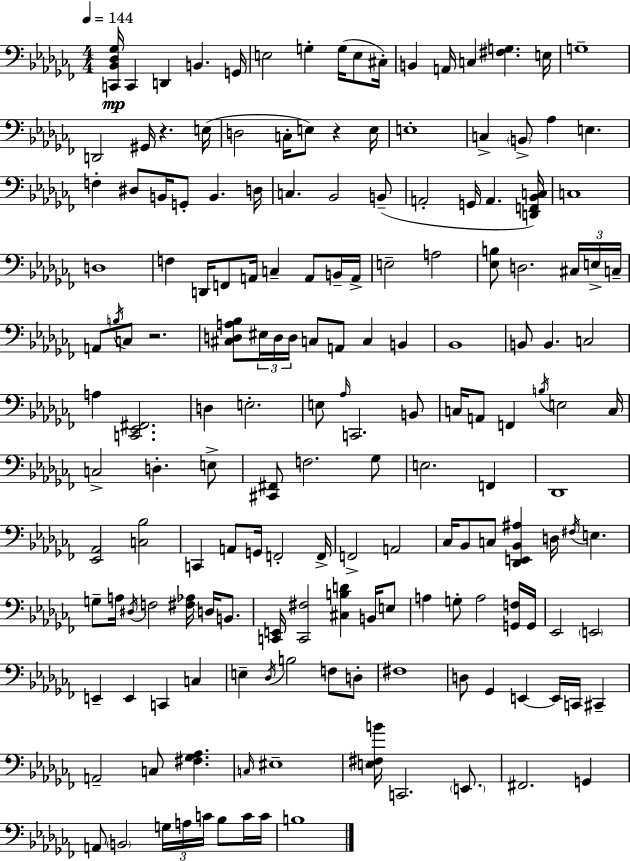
[C2,Bb2,Db3,Gb3]/s C2/q D2/q B2/q. G2/s E3/h G3/q G3/s E3/e C#3/s B2/q A2/s C3/q [F#3,G3]/q. E3/s G3/w D2/h G#2/s R/q. E3/s D3/h C3/s E3/e R/q E3/s E3/w C3/q B2/e Ab3/q E3/q. F3/q D#3/e B2/s G2/e B2/q. D3/s C3/q. Bb2/h B2/e A2/h G2/s A2/q. [D2,F2,Bb2,C3]/s C3/w D3/w F3/q D2/s F2/e A2/s C3/q A2/e B2/s A2/s E3/h A3/h [Eb3,B3]/e D3/h. 3(C#3/s E3/s C3/s) A2/e {B3/s} C3/e R/h. [C#3,D3,A3,Bb3]/e 3(E#3/s D3/s D3/s) C3/e A2/e C3/q B2/q Bb2/w B2/e B2/q. C3/h A3/q [C2,Eb2,F#2]/h. D3/q E3/h. E3/e {Ab3/s} C2/h. B2/e C3/s A2/e F2/q {B3/s} E3/h C3/s C3/h D3/q. E3/e [C#2,F#2]/e F3/h. Gb3/e E3/h. F2/q Db2/w [Eb2,Ab2]/h [C3,Bb3]/h C2/q A2/e G2/s F2/h F2/s F2/h A2/h Cb3/s Bb2/e C3/e [Db2,E2,Bb2,A#3]/q D3/s {F#3/s} E3/q. G3/e A3/s {D#3/s} F3/h [F#3,Ab3]/s D3/s B2/e. [C2,E2]/s [C2,F#3]/h [C#3,B3,D4]/q B2/s E3/e A3/q G3/e A3/h [G2,F3]/s G2/s Eb2/h E2/h E2/q E2/q C2/q C3/q E3/q {Db3/s} B3/h F3/e D3/e F#3/w D3/e Gb2/q E2/q E2/s C2/s C#2/q A2/h C3/e [F#3,Gb3,Ab3]/q. {C3/s} E#3/w [E3,F#3,B4]/s C2/h. E2/e. F#2/h. G2/q A2/e B2/h 3(G3/s A3/s C4/s) Bb3/e C4/s C4/s B3/w